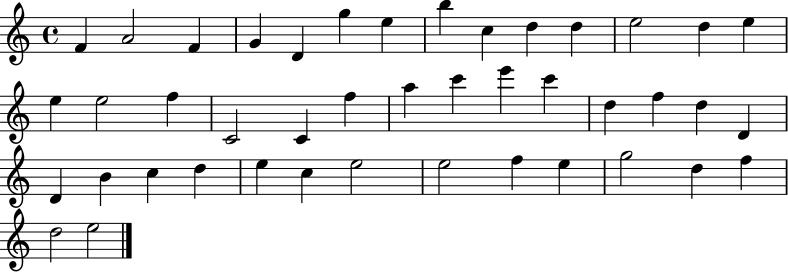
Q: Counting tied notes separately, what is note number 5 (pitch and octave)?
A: D4